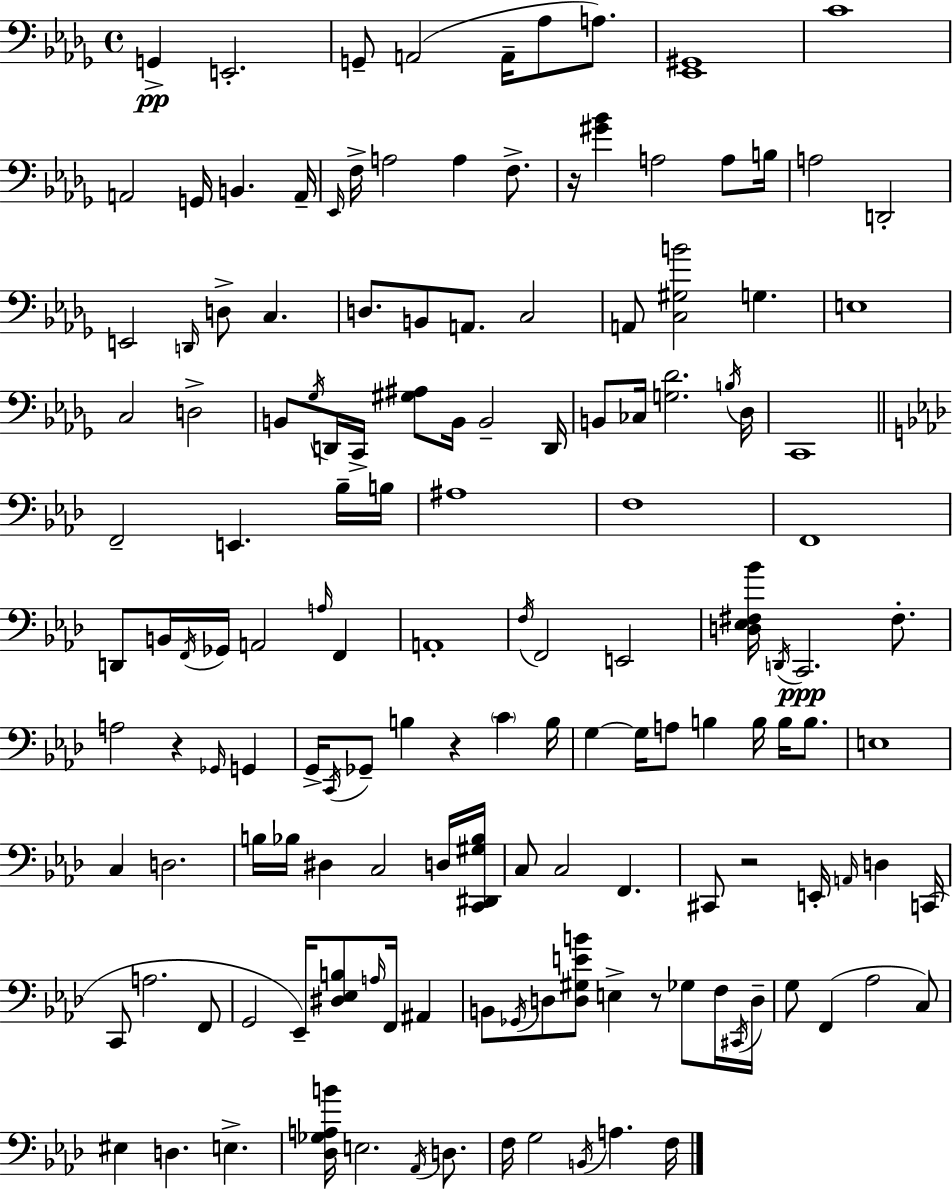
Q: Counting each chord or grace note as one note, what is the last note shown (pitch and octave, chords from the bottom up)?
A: F3